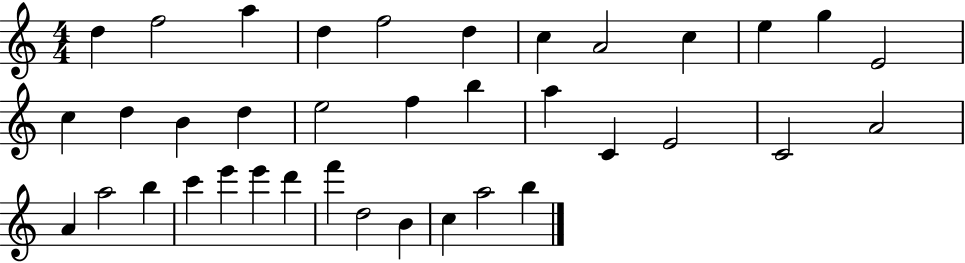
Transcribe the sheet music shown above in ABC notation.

X:1
T:
M:4/4
L:1/8
K:C
d2 f4 a2 | d2 f4 d2 | c2 A4 c2 | e2 g2 E4 |
c2 d2 B2 d2 | e4 f2 b2 | a2 C2 E4 | C4 A4 |
A2 a4 b2 | c'2 e'2 e'2 d'2 | f'2 d4 B2 | c2 a4 b2 |]